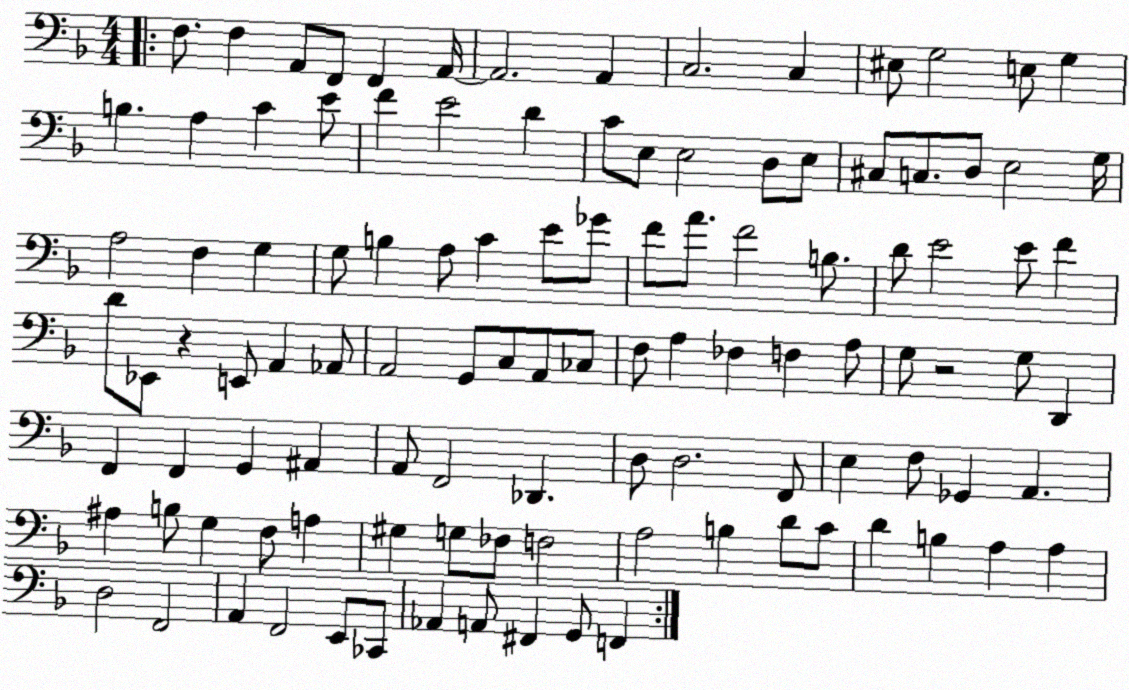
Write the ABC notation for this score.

X:1
T:
M:4/4
L:1/8
K:F clef=bass
|: F,3/2 F,2 A,, F,, F,,2 A,,/2- | A,,6 A,,2 | C,6 C,2 | ^E, G,4 =E, G,2 |
=B,3 A,2 C2 E | F2 E4 D2 | C E, E,4 D, E, | ^C, =C,3/2 D, E,4 G,/2 |
A,4 F,2 G,2 | G, =B,2 A, C2 E _G | F A3/2 F4 =B,3/2 | D E4 E F2 |
D _E,, z2 =E,, A,,2 _A,, | A,,4 G,, C, A,, _C, | F, A,2 _F,2 =F,2 A, | G, z4 G, D,,2 |
F,,2 F,,2 G,,2 ^A,,2 | A,, F,,4 _D,,3 | D, D,6 F,, | E,2 F, _G,,2 A,,3 |
^A,2 =B, G,2 F, =A,2 | ^G,2 =G, _F, =F,4 | A,4 =B,2 D C | D2 =B,2 A,2 A,2 |
D,4 F,,4 | A,,2 F,,4 E,, _C,, | _A,,2 =A,, ^F,,2 G,, =F,,2 :|